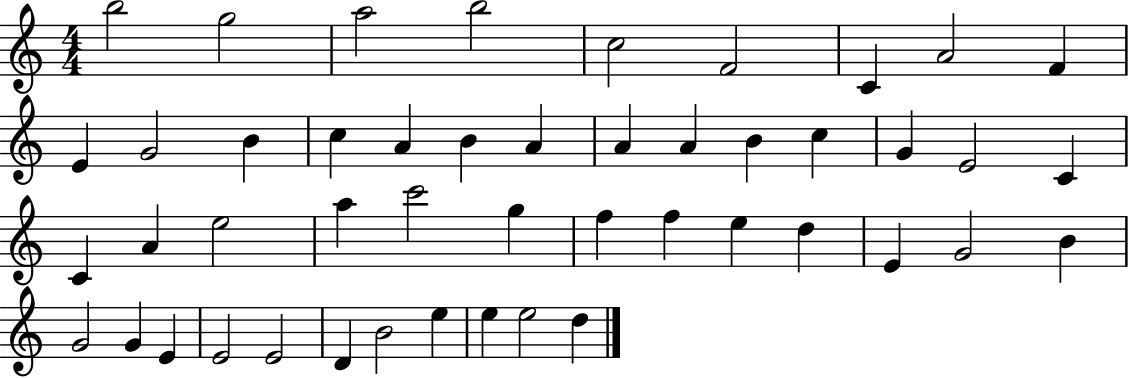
{
  \clef treble
  \numericTimeSignature
  \time 4/4
  \key c \major
  b''2 g''2 | a''2 b''2 | c''2 f'2 | c'4 a'2 f'4 | \break e'4 g'2 b'4 | c''4 a'4 b'4 a'4 | a'4 a'4 b'4 c''4 | g'4 e'2 c'4 | \break c'4 a'4 e''2 | a''4 c'''2 g''4 | f''4 f''4 e''4 d''4 | e'4 g'2 b'4 | \break g'2 g'4 e'4 | e'2 e'2 | d'4 b'2 e''4 | e''4 e''2 d''4 | \break \bar "|."
}